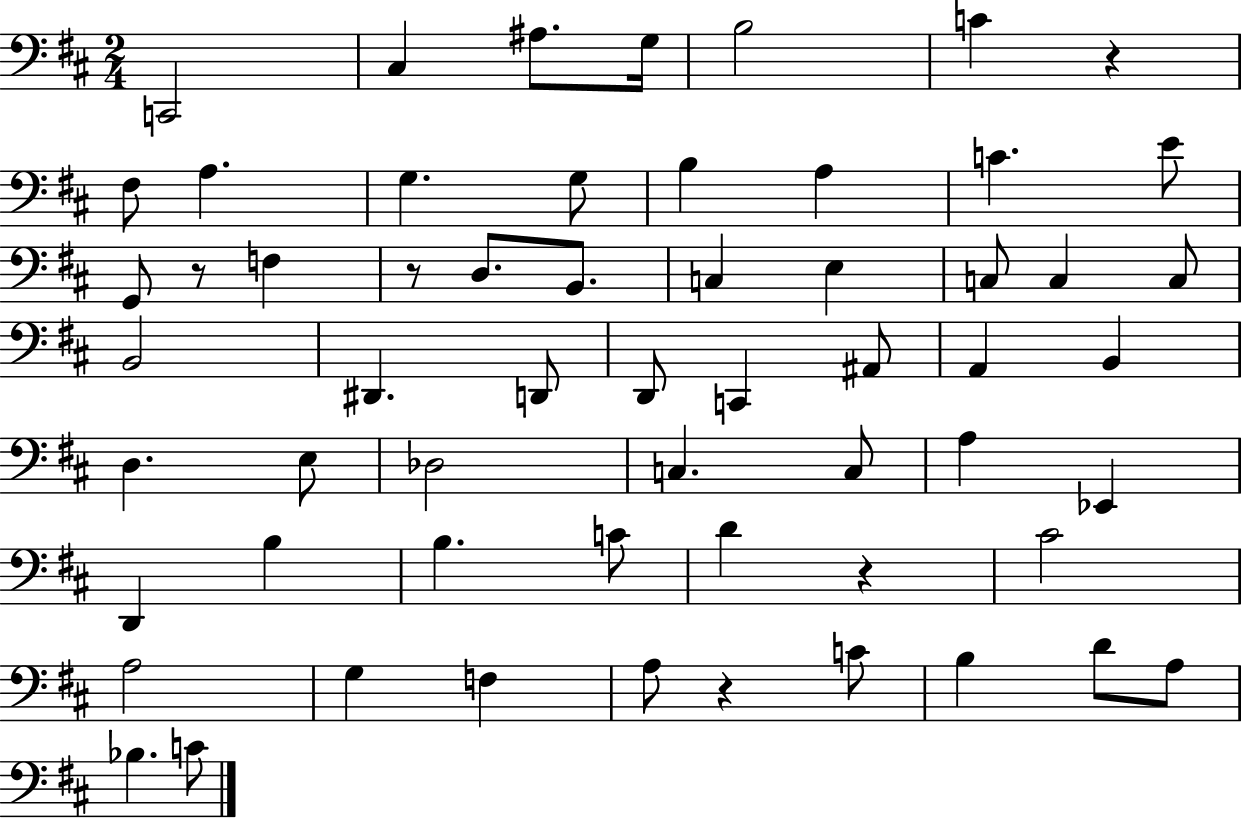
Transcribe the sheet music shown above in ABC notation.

X:1
T:
M:2/4
L:1/8
K:D clef=bass
=C,,4 | C,2 ^A,3/2 G,/2 | B,4 | =C2 z2 |
F, A,3 | G,3 G, | B,2 A,2 | =C3 E |
G,, z =F,2 | z D,3/2 B,,3/2 | =C,2 E,2 | =C, =C,2 =C, |
B,,4 | ^D,,3 =D,, | D,, =C,,2 ^A,, | A,,2 B,,2 |
D,3 E, | _D,4 | =C,3 =C, | A,2 _E,,2 |
D,,2 B,2 | B,3 =C | D2 z2 | C4 |
A,4 | G,2 =F,2 | A, z2 =C | B,2 D A, |
_B,3 =C |]